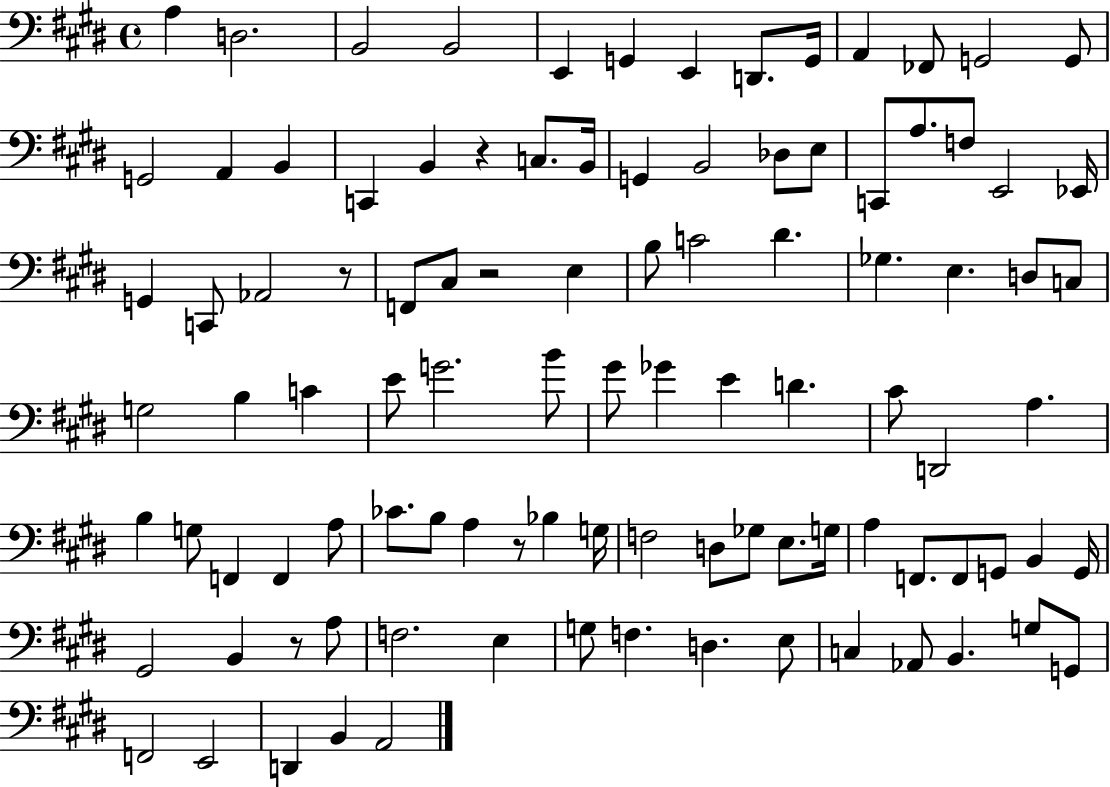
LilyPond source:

{
  \clef bass
  \time 4/4
  \defaultTimeSignature
  \key e \major
  a4 d2. | b,2 b,2 | e,4 g,4 e,4 d,8. g,16 | a,4 fes,8 g,2 g,8 | \break g,2 a,4 b,4 | c,4 b,4 r4 c8. b,16 | g,4 b,2 des8 e8 | c,8 a8. f8 e,2 ees,16 | \break g,4 c,8 aes,2 r8 | f,8 cis8 r2 e4 | b8 c'2 dis'4. | ges4. e4. d8 c8 | \break g2 b4 c'4 | e'8 g'2. b'8 | gis'8 ges'4 e'4 d'4. | cis'8 d,2 a4. | \break b4 g8 f,4 f,4 a8 | ces'8. b8 a4 r8 bes4 g16 | f2 d8 ges8 e8. g16 | a4 f,8. f,8 g,8 b,4 g,16 | \break gis,2 b,4 r8 a8 | f2. e4 | g8 f4. d4. e8 | c4 aes,8 b,4. g8 g,8 | \break f,2 e,2 | d,4 b,4 a,2 | \bar "|."
}